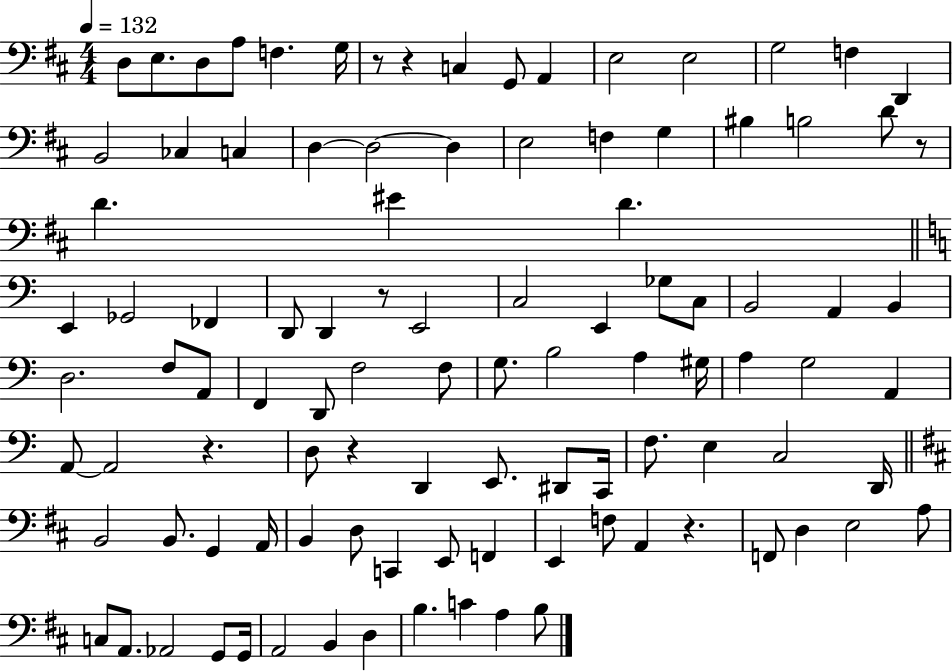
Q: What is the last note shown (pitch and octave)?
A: B3